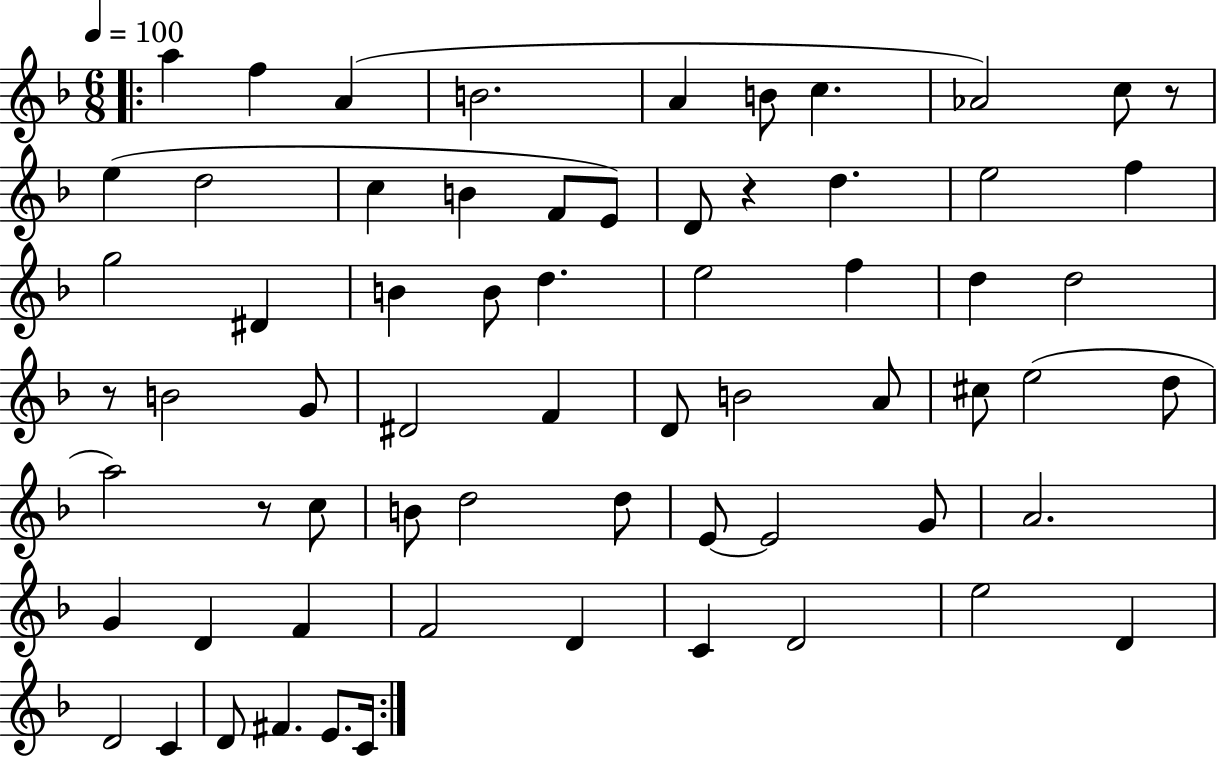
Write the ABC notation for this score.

X:1
T:
M:6/8
L:1/8
Q:1/4=100
K:F
|: a2 f2 (A2 | =B6 | A2 =B c3 | _A4) c z |
(e2 d4 | c2 =B2 F E) | D z2 d3 | e4 f2 |
g4 ^D2 | =B2 =B d3 | e4 f2 | d2 d4 |
z =B4 G | ^D4 F2 | D =B4 A | ^c (e4 d |
a4) z c | =B d4 d | E- E4 G | A6 |
G2 D2 F2 | F4 D2 | C2 D4 | e4 D2 |
D4 C2 | D ^F3 E3/2 C/2 :|